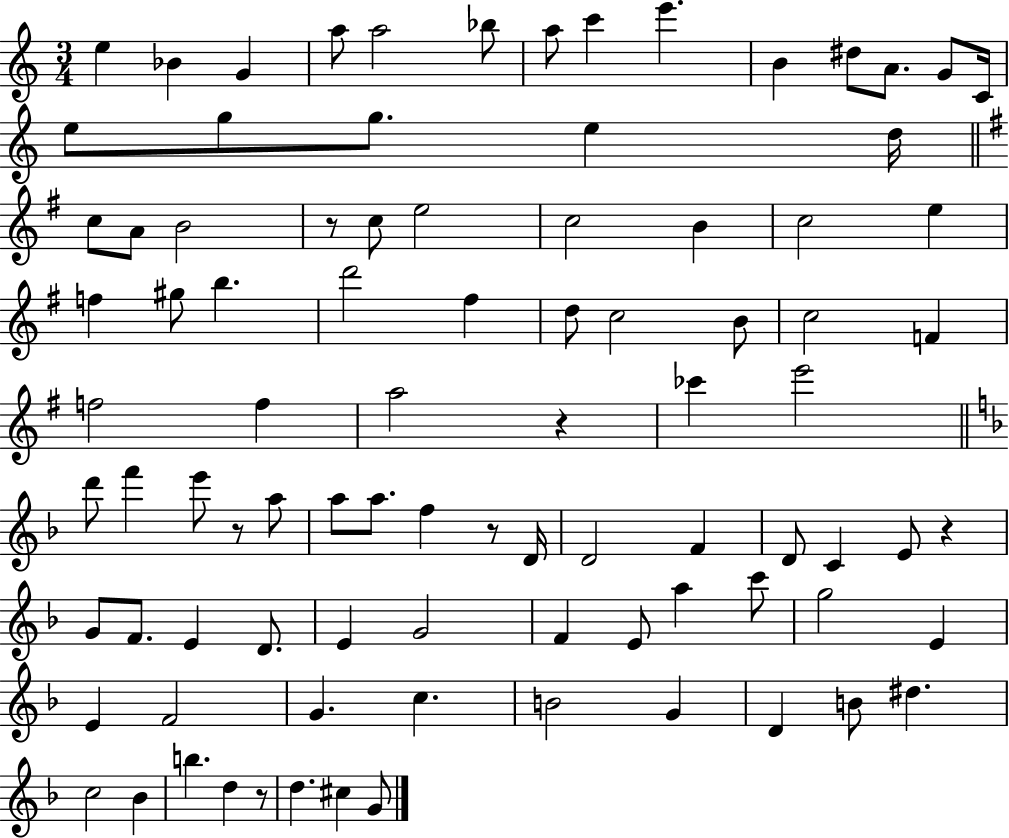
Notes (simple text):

E5/q Bb4/q G4/q A5/e A5/h Bb5/e A5/e C6/q E6/q. B4/q D#5/e A4/e. G4/e C4/s E5/e G5/e G5/e. E5/q D5/s C5/e A4/e B4/h R/e C5/e E5/h C5/h B4/q C5/h E5/q F5/q G#5/e B5/q. D6/h F#5/q D5/e C5/h B4/e C5/h F4/q F5/h F5/q A5/h R/q Cb6/q E6/h D6/e F6/q E6/e R/e A5/e A5/e A5/e. F5/q R/e D4/s D4/h F4/q D4/e C4/q E4/e R/q G4/e F4/e. E4/q D4/e. E4/q G4/h F4/q E4/e A5/q C6/e G5/h E4/q E4/q F4/h G4/q. C5/q. B4/h G4/q D4/q B4/e D#5/q. C5/h Bb4/q B5/q. D5/q R/e D5/q. C#5/q G4/e